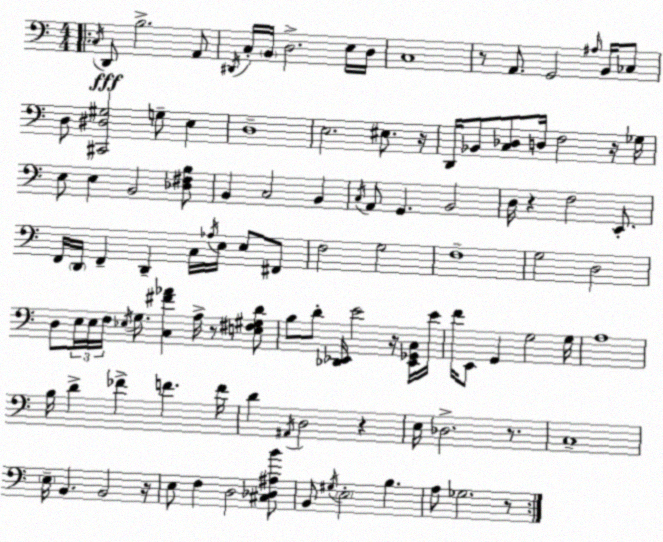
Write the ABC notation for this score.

X:1
T:
M:4/4
L:1/8
K:Am clef=bass
|: {/C,/2} !fff!D,, !accent!B,6 A,, | {/^D,,/2} .C,/2 B,,/2 !accent!=D,6 E,/2 =D,/2 | C,8 | z A,,3/2 G,,4 {^A,/2} B,,/2 _C, |
D, [^C,,^D,^G,]4 !tenuto!=G, E,2 | !tenuto!D,8 | E,6 ^E,3/2 z/2 | D,,/2 _B,, [C,_D,] =D,/2 F,4 z/2 _G,/2 |
E, E,2 B,,4 [_D,^F,B,] | B,,2 C,4 B,,2 | {/C,/2} A,, G,,3 B,,4 | D,/2 z2 F,4 .E,,3/2 |
F,,/2 D,,/2 !tenuto!F,,2 !tenuto!D,,2 C,/2 {/_A,/2} E,/2 E, ^F,, | F,4 G,4 | !tenuto!F,8 | G,4 D,4 |
D, (3E,/2 E,/2 F,/2 {/_E,/2} G,3/2 [C,^F_A]2 !accent!=A,/2 z [=E,^F,^G,D] | B, .D [_D,,_E,,]/2 =E4 z/2 [_E,,_G,,C,]/2 =E/2 | F/2 E,, G,,2 G,4 G,/2 | A,8 |
B,/2 !accent!D2 !accent!_F2 =F3 =F/2 | D2 {/^A,,/2} D,4 z2 | E,/2 !accent!_D,6 z3/2 | !tenuto!C,8 |
!tenuto!E,/2 B,,3 B,,4 z/2 | E, F,2 D,4 [^C,_D,^A,B] | B,, {/^G,/2} .E,4 B,3 | A, _G,6 z :|